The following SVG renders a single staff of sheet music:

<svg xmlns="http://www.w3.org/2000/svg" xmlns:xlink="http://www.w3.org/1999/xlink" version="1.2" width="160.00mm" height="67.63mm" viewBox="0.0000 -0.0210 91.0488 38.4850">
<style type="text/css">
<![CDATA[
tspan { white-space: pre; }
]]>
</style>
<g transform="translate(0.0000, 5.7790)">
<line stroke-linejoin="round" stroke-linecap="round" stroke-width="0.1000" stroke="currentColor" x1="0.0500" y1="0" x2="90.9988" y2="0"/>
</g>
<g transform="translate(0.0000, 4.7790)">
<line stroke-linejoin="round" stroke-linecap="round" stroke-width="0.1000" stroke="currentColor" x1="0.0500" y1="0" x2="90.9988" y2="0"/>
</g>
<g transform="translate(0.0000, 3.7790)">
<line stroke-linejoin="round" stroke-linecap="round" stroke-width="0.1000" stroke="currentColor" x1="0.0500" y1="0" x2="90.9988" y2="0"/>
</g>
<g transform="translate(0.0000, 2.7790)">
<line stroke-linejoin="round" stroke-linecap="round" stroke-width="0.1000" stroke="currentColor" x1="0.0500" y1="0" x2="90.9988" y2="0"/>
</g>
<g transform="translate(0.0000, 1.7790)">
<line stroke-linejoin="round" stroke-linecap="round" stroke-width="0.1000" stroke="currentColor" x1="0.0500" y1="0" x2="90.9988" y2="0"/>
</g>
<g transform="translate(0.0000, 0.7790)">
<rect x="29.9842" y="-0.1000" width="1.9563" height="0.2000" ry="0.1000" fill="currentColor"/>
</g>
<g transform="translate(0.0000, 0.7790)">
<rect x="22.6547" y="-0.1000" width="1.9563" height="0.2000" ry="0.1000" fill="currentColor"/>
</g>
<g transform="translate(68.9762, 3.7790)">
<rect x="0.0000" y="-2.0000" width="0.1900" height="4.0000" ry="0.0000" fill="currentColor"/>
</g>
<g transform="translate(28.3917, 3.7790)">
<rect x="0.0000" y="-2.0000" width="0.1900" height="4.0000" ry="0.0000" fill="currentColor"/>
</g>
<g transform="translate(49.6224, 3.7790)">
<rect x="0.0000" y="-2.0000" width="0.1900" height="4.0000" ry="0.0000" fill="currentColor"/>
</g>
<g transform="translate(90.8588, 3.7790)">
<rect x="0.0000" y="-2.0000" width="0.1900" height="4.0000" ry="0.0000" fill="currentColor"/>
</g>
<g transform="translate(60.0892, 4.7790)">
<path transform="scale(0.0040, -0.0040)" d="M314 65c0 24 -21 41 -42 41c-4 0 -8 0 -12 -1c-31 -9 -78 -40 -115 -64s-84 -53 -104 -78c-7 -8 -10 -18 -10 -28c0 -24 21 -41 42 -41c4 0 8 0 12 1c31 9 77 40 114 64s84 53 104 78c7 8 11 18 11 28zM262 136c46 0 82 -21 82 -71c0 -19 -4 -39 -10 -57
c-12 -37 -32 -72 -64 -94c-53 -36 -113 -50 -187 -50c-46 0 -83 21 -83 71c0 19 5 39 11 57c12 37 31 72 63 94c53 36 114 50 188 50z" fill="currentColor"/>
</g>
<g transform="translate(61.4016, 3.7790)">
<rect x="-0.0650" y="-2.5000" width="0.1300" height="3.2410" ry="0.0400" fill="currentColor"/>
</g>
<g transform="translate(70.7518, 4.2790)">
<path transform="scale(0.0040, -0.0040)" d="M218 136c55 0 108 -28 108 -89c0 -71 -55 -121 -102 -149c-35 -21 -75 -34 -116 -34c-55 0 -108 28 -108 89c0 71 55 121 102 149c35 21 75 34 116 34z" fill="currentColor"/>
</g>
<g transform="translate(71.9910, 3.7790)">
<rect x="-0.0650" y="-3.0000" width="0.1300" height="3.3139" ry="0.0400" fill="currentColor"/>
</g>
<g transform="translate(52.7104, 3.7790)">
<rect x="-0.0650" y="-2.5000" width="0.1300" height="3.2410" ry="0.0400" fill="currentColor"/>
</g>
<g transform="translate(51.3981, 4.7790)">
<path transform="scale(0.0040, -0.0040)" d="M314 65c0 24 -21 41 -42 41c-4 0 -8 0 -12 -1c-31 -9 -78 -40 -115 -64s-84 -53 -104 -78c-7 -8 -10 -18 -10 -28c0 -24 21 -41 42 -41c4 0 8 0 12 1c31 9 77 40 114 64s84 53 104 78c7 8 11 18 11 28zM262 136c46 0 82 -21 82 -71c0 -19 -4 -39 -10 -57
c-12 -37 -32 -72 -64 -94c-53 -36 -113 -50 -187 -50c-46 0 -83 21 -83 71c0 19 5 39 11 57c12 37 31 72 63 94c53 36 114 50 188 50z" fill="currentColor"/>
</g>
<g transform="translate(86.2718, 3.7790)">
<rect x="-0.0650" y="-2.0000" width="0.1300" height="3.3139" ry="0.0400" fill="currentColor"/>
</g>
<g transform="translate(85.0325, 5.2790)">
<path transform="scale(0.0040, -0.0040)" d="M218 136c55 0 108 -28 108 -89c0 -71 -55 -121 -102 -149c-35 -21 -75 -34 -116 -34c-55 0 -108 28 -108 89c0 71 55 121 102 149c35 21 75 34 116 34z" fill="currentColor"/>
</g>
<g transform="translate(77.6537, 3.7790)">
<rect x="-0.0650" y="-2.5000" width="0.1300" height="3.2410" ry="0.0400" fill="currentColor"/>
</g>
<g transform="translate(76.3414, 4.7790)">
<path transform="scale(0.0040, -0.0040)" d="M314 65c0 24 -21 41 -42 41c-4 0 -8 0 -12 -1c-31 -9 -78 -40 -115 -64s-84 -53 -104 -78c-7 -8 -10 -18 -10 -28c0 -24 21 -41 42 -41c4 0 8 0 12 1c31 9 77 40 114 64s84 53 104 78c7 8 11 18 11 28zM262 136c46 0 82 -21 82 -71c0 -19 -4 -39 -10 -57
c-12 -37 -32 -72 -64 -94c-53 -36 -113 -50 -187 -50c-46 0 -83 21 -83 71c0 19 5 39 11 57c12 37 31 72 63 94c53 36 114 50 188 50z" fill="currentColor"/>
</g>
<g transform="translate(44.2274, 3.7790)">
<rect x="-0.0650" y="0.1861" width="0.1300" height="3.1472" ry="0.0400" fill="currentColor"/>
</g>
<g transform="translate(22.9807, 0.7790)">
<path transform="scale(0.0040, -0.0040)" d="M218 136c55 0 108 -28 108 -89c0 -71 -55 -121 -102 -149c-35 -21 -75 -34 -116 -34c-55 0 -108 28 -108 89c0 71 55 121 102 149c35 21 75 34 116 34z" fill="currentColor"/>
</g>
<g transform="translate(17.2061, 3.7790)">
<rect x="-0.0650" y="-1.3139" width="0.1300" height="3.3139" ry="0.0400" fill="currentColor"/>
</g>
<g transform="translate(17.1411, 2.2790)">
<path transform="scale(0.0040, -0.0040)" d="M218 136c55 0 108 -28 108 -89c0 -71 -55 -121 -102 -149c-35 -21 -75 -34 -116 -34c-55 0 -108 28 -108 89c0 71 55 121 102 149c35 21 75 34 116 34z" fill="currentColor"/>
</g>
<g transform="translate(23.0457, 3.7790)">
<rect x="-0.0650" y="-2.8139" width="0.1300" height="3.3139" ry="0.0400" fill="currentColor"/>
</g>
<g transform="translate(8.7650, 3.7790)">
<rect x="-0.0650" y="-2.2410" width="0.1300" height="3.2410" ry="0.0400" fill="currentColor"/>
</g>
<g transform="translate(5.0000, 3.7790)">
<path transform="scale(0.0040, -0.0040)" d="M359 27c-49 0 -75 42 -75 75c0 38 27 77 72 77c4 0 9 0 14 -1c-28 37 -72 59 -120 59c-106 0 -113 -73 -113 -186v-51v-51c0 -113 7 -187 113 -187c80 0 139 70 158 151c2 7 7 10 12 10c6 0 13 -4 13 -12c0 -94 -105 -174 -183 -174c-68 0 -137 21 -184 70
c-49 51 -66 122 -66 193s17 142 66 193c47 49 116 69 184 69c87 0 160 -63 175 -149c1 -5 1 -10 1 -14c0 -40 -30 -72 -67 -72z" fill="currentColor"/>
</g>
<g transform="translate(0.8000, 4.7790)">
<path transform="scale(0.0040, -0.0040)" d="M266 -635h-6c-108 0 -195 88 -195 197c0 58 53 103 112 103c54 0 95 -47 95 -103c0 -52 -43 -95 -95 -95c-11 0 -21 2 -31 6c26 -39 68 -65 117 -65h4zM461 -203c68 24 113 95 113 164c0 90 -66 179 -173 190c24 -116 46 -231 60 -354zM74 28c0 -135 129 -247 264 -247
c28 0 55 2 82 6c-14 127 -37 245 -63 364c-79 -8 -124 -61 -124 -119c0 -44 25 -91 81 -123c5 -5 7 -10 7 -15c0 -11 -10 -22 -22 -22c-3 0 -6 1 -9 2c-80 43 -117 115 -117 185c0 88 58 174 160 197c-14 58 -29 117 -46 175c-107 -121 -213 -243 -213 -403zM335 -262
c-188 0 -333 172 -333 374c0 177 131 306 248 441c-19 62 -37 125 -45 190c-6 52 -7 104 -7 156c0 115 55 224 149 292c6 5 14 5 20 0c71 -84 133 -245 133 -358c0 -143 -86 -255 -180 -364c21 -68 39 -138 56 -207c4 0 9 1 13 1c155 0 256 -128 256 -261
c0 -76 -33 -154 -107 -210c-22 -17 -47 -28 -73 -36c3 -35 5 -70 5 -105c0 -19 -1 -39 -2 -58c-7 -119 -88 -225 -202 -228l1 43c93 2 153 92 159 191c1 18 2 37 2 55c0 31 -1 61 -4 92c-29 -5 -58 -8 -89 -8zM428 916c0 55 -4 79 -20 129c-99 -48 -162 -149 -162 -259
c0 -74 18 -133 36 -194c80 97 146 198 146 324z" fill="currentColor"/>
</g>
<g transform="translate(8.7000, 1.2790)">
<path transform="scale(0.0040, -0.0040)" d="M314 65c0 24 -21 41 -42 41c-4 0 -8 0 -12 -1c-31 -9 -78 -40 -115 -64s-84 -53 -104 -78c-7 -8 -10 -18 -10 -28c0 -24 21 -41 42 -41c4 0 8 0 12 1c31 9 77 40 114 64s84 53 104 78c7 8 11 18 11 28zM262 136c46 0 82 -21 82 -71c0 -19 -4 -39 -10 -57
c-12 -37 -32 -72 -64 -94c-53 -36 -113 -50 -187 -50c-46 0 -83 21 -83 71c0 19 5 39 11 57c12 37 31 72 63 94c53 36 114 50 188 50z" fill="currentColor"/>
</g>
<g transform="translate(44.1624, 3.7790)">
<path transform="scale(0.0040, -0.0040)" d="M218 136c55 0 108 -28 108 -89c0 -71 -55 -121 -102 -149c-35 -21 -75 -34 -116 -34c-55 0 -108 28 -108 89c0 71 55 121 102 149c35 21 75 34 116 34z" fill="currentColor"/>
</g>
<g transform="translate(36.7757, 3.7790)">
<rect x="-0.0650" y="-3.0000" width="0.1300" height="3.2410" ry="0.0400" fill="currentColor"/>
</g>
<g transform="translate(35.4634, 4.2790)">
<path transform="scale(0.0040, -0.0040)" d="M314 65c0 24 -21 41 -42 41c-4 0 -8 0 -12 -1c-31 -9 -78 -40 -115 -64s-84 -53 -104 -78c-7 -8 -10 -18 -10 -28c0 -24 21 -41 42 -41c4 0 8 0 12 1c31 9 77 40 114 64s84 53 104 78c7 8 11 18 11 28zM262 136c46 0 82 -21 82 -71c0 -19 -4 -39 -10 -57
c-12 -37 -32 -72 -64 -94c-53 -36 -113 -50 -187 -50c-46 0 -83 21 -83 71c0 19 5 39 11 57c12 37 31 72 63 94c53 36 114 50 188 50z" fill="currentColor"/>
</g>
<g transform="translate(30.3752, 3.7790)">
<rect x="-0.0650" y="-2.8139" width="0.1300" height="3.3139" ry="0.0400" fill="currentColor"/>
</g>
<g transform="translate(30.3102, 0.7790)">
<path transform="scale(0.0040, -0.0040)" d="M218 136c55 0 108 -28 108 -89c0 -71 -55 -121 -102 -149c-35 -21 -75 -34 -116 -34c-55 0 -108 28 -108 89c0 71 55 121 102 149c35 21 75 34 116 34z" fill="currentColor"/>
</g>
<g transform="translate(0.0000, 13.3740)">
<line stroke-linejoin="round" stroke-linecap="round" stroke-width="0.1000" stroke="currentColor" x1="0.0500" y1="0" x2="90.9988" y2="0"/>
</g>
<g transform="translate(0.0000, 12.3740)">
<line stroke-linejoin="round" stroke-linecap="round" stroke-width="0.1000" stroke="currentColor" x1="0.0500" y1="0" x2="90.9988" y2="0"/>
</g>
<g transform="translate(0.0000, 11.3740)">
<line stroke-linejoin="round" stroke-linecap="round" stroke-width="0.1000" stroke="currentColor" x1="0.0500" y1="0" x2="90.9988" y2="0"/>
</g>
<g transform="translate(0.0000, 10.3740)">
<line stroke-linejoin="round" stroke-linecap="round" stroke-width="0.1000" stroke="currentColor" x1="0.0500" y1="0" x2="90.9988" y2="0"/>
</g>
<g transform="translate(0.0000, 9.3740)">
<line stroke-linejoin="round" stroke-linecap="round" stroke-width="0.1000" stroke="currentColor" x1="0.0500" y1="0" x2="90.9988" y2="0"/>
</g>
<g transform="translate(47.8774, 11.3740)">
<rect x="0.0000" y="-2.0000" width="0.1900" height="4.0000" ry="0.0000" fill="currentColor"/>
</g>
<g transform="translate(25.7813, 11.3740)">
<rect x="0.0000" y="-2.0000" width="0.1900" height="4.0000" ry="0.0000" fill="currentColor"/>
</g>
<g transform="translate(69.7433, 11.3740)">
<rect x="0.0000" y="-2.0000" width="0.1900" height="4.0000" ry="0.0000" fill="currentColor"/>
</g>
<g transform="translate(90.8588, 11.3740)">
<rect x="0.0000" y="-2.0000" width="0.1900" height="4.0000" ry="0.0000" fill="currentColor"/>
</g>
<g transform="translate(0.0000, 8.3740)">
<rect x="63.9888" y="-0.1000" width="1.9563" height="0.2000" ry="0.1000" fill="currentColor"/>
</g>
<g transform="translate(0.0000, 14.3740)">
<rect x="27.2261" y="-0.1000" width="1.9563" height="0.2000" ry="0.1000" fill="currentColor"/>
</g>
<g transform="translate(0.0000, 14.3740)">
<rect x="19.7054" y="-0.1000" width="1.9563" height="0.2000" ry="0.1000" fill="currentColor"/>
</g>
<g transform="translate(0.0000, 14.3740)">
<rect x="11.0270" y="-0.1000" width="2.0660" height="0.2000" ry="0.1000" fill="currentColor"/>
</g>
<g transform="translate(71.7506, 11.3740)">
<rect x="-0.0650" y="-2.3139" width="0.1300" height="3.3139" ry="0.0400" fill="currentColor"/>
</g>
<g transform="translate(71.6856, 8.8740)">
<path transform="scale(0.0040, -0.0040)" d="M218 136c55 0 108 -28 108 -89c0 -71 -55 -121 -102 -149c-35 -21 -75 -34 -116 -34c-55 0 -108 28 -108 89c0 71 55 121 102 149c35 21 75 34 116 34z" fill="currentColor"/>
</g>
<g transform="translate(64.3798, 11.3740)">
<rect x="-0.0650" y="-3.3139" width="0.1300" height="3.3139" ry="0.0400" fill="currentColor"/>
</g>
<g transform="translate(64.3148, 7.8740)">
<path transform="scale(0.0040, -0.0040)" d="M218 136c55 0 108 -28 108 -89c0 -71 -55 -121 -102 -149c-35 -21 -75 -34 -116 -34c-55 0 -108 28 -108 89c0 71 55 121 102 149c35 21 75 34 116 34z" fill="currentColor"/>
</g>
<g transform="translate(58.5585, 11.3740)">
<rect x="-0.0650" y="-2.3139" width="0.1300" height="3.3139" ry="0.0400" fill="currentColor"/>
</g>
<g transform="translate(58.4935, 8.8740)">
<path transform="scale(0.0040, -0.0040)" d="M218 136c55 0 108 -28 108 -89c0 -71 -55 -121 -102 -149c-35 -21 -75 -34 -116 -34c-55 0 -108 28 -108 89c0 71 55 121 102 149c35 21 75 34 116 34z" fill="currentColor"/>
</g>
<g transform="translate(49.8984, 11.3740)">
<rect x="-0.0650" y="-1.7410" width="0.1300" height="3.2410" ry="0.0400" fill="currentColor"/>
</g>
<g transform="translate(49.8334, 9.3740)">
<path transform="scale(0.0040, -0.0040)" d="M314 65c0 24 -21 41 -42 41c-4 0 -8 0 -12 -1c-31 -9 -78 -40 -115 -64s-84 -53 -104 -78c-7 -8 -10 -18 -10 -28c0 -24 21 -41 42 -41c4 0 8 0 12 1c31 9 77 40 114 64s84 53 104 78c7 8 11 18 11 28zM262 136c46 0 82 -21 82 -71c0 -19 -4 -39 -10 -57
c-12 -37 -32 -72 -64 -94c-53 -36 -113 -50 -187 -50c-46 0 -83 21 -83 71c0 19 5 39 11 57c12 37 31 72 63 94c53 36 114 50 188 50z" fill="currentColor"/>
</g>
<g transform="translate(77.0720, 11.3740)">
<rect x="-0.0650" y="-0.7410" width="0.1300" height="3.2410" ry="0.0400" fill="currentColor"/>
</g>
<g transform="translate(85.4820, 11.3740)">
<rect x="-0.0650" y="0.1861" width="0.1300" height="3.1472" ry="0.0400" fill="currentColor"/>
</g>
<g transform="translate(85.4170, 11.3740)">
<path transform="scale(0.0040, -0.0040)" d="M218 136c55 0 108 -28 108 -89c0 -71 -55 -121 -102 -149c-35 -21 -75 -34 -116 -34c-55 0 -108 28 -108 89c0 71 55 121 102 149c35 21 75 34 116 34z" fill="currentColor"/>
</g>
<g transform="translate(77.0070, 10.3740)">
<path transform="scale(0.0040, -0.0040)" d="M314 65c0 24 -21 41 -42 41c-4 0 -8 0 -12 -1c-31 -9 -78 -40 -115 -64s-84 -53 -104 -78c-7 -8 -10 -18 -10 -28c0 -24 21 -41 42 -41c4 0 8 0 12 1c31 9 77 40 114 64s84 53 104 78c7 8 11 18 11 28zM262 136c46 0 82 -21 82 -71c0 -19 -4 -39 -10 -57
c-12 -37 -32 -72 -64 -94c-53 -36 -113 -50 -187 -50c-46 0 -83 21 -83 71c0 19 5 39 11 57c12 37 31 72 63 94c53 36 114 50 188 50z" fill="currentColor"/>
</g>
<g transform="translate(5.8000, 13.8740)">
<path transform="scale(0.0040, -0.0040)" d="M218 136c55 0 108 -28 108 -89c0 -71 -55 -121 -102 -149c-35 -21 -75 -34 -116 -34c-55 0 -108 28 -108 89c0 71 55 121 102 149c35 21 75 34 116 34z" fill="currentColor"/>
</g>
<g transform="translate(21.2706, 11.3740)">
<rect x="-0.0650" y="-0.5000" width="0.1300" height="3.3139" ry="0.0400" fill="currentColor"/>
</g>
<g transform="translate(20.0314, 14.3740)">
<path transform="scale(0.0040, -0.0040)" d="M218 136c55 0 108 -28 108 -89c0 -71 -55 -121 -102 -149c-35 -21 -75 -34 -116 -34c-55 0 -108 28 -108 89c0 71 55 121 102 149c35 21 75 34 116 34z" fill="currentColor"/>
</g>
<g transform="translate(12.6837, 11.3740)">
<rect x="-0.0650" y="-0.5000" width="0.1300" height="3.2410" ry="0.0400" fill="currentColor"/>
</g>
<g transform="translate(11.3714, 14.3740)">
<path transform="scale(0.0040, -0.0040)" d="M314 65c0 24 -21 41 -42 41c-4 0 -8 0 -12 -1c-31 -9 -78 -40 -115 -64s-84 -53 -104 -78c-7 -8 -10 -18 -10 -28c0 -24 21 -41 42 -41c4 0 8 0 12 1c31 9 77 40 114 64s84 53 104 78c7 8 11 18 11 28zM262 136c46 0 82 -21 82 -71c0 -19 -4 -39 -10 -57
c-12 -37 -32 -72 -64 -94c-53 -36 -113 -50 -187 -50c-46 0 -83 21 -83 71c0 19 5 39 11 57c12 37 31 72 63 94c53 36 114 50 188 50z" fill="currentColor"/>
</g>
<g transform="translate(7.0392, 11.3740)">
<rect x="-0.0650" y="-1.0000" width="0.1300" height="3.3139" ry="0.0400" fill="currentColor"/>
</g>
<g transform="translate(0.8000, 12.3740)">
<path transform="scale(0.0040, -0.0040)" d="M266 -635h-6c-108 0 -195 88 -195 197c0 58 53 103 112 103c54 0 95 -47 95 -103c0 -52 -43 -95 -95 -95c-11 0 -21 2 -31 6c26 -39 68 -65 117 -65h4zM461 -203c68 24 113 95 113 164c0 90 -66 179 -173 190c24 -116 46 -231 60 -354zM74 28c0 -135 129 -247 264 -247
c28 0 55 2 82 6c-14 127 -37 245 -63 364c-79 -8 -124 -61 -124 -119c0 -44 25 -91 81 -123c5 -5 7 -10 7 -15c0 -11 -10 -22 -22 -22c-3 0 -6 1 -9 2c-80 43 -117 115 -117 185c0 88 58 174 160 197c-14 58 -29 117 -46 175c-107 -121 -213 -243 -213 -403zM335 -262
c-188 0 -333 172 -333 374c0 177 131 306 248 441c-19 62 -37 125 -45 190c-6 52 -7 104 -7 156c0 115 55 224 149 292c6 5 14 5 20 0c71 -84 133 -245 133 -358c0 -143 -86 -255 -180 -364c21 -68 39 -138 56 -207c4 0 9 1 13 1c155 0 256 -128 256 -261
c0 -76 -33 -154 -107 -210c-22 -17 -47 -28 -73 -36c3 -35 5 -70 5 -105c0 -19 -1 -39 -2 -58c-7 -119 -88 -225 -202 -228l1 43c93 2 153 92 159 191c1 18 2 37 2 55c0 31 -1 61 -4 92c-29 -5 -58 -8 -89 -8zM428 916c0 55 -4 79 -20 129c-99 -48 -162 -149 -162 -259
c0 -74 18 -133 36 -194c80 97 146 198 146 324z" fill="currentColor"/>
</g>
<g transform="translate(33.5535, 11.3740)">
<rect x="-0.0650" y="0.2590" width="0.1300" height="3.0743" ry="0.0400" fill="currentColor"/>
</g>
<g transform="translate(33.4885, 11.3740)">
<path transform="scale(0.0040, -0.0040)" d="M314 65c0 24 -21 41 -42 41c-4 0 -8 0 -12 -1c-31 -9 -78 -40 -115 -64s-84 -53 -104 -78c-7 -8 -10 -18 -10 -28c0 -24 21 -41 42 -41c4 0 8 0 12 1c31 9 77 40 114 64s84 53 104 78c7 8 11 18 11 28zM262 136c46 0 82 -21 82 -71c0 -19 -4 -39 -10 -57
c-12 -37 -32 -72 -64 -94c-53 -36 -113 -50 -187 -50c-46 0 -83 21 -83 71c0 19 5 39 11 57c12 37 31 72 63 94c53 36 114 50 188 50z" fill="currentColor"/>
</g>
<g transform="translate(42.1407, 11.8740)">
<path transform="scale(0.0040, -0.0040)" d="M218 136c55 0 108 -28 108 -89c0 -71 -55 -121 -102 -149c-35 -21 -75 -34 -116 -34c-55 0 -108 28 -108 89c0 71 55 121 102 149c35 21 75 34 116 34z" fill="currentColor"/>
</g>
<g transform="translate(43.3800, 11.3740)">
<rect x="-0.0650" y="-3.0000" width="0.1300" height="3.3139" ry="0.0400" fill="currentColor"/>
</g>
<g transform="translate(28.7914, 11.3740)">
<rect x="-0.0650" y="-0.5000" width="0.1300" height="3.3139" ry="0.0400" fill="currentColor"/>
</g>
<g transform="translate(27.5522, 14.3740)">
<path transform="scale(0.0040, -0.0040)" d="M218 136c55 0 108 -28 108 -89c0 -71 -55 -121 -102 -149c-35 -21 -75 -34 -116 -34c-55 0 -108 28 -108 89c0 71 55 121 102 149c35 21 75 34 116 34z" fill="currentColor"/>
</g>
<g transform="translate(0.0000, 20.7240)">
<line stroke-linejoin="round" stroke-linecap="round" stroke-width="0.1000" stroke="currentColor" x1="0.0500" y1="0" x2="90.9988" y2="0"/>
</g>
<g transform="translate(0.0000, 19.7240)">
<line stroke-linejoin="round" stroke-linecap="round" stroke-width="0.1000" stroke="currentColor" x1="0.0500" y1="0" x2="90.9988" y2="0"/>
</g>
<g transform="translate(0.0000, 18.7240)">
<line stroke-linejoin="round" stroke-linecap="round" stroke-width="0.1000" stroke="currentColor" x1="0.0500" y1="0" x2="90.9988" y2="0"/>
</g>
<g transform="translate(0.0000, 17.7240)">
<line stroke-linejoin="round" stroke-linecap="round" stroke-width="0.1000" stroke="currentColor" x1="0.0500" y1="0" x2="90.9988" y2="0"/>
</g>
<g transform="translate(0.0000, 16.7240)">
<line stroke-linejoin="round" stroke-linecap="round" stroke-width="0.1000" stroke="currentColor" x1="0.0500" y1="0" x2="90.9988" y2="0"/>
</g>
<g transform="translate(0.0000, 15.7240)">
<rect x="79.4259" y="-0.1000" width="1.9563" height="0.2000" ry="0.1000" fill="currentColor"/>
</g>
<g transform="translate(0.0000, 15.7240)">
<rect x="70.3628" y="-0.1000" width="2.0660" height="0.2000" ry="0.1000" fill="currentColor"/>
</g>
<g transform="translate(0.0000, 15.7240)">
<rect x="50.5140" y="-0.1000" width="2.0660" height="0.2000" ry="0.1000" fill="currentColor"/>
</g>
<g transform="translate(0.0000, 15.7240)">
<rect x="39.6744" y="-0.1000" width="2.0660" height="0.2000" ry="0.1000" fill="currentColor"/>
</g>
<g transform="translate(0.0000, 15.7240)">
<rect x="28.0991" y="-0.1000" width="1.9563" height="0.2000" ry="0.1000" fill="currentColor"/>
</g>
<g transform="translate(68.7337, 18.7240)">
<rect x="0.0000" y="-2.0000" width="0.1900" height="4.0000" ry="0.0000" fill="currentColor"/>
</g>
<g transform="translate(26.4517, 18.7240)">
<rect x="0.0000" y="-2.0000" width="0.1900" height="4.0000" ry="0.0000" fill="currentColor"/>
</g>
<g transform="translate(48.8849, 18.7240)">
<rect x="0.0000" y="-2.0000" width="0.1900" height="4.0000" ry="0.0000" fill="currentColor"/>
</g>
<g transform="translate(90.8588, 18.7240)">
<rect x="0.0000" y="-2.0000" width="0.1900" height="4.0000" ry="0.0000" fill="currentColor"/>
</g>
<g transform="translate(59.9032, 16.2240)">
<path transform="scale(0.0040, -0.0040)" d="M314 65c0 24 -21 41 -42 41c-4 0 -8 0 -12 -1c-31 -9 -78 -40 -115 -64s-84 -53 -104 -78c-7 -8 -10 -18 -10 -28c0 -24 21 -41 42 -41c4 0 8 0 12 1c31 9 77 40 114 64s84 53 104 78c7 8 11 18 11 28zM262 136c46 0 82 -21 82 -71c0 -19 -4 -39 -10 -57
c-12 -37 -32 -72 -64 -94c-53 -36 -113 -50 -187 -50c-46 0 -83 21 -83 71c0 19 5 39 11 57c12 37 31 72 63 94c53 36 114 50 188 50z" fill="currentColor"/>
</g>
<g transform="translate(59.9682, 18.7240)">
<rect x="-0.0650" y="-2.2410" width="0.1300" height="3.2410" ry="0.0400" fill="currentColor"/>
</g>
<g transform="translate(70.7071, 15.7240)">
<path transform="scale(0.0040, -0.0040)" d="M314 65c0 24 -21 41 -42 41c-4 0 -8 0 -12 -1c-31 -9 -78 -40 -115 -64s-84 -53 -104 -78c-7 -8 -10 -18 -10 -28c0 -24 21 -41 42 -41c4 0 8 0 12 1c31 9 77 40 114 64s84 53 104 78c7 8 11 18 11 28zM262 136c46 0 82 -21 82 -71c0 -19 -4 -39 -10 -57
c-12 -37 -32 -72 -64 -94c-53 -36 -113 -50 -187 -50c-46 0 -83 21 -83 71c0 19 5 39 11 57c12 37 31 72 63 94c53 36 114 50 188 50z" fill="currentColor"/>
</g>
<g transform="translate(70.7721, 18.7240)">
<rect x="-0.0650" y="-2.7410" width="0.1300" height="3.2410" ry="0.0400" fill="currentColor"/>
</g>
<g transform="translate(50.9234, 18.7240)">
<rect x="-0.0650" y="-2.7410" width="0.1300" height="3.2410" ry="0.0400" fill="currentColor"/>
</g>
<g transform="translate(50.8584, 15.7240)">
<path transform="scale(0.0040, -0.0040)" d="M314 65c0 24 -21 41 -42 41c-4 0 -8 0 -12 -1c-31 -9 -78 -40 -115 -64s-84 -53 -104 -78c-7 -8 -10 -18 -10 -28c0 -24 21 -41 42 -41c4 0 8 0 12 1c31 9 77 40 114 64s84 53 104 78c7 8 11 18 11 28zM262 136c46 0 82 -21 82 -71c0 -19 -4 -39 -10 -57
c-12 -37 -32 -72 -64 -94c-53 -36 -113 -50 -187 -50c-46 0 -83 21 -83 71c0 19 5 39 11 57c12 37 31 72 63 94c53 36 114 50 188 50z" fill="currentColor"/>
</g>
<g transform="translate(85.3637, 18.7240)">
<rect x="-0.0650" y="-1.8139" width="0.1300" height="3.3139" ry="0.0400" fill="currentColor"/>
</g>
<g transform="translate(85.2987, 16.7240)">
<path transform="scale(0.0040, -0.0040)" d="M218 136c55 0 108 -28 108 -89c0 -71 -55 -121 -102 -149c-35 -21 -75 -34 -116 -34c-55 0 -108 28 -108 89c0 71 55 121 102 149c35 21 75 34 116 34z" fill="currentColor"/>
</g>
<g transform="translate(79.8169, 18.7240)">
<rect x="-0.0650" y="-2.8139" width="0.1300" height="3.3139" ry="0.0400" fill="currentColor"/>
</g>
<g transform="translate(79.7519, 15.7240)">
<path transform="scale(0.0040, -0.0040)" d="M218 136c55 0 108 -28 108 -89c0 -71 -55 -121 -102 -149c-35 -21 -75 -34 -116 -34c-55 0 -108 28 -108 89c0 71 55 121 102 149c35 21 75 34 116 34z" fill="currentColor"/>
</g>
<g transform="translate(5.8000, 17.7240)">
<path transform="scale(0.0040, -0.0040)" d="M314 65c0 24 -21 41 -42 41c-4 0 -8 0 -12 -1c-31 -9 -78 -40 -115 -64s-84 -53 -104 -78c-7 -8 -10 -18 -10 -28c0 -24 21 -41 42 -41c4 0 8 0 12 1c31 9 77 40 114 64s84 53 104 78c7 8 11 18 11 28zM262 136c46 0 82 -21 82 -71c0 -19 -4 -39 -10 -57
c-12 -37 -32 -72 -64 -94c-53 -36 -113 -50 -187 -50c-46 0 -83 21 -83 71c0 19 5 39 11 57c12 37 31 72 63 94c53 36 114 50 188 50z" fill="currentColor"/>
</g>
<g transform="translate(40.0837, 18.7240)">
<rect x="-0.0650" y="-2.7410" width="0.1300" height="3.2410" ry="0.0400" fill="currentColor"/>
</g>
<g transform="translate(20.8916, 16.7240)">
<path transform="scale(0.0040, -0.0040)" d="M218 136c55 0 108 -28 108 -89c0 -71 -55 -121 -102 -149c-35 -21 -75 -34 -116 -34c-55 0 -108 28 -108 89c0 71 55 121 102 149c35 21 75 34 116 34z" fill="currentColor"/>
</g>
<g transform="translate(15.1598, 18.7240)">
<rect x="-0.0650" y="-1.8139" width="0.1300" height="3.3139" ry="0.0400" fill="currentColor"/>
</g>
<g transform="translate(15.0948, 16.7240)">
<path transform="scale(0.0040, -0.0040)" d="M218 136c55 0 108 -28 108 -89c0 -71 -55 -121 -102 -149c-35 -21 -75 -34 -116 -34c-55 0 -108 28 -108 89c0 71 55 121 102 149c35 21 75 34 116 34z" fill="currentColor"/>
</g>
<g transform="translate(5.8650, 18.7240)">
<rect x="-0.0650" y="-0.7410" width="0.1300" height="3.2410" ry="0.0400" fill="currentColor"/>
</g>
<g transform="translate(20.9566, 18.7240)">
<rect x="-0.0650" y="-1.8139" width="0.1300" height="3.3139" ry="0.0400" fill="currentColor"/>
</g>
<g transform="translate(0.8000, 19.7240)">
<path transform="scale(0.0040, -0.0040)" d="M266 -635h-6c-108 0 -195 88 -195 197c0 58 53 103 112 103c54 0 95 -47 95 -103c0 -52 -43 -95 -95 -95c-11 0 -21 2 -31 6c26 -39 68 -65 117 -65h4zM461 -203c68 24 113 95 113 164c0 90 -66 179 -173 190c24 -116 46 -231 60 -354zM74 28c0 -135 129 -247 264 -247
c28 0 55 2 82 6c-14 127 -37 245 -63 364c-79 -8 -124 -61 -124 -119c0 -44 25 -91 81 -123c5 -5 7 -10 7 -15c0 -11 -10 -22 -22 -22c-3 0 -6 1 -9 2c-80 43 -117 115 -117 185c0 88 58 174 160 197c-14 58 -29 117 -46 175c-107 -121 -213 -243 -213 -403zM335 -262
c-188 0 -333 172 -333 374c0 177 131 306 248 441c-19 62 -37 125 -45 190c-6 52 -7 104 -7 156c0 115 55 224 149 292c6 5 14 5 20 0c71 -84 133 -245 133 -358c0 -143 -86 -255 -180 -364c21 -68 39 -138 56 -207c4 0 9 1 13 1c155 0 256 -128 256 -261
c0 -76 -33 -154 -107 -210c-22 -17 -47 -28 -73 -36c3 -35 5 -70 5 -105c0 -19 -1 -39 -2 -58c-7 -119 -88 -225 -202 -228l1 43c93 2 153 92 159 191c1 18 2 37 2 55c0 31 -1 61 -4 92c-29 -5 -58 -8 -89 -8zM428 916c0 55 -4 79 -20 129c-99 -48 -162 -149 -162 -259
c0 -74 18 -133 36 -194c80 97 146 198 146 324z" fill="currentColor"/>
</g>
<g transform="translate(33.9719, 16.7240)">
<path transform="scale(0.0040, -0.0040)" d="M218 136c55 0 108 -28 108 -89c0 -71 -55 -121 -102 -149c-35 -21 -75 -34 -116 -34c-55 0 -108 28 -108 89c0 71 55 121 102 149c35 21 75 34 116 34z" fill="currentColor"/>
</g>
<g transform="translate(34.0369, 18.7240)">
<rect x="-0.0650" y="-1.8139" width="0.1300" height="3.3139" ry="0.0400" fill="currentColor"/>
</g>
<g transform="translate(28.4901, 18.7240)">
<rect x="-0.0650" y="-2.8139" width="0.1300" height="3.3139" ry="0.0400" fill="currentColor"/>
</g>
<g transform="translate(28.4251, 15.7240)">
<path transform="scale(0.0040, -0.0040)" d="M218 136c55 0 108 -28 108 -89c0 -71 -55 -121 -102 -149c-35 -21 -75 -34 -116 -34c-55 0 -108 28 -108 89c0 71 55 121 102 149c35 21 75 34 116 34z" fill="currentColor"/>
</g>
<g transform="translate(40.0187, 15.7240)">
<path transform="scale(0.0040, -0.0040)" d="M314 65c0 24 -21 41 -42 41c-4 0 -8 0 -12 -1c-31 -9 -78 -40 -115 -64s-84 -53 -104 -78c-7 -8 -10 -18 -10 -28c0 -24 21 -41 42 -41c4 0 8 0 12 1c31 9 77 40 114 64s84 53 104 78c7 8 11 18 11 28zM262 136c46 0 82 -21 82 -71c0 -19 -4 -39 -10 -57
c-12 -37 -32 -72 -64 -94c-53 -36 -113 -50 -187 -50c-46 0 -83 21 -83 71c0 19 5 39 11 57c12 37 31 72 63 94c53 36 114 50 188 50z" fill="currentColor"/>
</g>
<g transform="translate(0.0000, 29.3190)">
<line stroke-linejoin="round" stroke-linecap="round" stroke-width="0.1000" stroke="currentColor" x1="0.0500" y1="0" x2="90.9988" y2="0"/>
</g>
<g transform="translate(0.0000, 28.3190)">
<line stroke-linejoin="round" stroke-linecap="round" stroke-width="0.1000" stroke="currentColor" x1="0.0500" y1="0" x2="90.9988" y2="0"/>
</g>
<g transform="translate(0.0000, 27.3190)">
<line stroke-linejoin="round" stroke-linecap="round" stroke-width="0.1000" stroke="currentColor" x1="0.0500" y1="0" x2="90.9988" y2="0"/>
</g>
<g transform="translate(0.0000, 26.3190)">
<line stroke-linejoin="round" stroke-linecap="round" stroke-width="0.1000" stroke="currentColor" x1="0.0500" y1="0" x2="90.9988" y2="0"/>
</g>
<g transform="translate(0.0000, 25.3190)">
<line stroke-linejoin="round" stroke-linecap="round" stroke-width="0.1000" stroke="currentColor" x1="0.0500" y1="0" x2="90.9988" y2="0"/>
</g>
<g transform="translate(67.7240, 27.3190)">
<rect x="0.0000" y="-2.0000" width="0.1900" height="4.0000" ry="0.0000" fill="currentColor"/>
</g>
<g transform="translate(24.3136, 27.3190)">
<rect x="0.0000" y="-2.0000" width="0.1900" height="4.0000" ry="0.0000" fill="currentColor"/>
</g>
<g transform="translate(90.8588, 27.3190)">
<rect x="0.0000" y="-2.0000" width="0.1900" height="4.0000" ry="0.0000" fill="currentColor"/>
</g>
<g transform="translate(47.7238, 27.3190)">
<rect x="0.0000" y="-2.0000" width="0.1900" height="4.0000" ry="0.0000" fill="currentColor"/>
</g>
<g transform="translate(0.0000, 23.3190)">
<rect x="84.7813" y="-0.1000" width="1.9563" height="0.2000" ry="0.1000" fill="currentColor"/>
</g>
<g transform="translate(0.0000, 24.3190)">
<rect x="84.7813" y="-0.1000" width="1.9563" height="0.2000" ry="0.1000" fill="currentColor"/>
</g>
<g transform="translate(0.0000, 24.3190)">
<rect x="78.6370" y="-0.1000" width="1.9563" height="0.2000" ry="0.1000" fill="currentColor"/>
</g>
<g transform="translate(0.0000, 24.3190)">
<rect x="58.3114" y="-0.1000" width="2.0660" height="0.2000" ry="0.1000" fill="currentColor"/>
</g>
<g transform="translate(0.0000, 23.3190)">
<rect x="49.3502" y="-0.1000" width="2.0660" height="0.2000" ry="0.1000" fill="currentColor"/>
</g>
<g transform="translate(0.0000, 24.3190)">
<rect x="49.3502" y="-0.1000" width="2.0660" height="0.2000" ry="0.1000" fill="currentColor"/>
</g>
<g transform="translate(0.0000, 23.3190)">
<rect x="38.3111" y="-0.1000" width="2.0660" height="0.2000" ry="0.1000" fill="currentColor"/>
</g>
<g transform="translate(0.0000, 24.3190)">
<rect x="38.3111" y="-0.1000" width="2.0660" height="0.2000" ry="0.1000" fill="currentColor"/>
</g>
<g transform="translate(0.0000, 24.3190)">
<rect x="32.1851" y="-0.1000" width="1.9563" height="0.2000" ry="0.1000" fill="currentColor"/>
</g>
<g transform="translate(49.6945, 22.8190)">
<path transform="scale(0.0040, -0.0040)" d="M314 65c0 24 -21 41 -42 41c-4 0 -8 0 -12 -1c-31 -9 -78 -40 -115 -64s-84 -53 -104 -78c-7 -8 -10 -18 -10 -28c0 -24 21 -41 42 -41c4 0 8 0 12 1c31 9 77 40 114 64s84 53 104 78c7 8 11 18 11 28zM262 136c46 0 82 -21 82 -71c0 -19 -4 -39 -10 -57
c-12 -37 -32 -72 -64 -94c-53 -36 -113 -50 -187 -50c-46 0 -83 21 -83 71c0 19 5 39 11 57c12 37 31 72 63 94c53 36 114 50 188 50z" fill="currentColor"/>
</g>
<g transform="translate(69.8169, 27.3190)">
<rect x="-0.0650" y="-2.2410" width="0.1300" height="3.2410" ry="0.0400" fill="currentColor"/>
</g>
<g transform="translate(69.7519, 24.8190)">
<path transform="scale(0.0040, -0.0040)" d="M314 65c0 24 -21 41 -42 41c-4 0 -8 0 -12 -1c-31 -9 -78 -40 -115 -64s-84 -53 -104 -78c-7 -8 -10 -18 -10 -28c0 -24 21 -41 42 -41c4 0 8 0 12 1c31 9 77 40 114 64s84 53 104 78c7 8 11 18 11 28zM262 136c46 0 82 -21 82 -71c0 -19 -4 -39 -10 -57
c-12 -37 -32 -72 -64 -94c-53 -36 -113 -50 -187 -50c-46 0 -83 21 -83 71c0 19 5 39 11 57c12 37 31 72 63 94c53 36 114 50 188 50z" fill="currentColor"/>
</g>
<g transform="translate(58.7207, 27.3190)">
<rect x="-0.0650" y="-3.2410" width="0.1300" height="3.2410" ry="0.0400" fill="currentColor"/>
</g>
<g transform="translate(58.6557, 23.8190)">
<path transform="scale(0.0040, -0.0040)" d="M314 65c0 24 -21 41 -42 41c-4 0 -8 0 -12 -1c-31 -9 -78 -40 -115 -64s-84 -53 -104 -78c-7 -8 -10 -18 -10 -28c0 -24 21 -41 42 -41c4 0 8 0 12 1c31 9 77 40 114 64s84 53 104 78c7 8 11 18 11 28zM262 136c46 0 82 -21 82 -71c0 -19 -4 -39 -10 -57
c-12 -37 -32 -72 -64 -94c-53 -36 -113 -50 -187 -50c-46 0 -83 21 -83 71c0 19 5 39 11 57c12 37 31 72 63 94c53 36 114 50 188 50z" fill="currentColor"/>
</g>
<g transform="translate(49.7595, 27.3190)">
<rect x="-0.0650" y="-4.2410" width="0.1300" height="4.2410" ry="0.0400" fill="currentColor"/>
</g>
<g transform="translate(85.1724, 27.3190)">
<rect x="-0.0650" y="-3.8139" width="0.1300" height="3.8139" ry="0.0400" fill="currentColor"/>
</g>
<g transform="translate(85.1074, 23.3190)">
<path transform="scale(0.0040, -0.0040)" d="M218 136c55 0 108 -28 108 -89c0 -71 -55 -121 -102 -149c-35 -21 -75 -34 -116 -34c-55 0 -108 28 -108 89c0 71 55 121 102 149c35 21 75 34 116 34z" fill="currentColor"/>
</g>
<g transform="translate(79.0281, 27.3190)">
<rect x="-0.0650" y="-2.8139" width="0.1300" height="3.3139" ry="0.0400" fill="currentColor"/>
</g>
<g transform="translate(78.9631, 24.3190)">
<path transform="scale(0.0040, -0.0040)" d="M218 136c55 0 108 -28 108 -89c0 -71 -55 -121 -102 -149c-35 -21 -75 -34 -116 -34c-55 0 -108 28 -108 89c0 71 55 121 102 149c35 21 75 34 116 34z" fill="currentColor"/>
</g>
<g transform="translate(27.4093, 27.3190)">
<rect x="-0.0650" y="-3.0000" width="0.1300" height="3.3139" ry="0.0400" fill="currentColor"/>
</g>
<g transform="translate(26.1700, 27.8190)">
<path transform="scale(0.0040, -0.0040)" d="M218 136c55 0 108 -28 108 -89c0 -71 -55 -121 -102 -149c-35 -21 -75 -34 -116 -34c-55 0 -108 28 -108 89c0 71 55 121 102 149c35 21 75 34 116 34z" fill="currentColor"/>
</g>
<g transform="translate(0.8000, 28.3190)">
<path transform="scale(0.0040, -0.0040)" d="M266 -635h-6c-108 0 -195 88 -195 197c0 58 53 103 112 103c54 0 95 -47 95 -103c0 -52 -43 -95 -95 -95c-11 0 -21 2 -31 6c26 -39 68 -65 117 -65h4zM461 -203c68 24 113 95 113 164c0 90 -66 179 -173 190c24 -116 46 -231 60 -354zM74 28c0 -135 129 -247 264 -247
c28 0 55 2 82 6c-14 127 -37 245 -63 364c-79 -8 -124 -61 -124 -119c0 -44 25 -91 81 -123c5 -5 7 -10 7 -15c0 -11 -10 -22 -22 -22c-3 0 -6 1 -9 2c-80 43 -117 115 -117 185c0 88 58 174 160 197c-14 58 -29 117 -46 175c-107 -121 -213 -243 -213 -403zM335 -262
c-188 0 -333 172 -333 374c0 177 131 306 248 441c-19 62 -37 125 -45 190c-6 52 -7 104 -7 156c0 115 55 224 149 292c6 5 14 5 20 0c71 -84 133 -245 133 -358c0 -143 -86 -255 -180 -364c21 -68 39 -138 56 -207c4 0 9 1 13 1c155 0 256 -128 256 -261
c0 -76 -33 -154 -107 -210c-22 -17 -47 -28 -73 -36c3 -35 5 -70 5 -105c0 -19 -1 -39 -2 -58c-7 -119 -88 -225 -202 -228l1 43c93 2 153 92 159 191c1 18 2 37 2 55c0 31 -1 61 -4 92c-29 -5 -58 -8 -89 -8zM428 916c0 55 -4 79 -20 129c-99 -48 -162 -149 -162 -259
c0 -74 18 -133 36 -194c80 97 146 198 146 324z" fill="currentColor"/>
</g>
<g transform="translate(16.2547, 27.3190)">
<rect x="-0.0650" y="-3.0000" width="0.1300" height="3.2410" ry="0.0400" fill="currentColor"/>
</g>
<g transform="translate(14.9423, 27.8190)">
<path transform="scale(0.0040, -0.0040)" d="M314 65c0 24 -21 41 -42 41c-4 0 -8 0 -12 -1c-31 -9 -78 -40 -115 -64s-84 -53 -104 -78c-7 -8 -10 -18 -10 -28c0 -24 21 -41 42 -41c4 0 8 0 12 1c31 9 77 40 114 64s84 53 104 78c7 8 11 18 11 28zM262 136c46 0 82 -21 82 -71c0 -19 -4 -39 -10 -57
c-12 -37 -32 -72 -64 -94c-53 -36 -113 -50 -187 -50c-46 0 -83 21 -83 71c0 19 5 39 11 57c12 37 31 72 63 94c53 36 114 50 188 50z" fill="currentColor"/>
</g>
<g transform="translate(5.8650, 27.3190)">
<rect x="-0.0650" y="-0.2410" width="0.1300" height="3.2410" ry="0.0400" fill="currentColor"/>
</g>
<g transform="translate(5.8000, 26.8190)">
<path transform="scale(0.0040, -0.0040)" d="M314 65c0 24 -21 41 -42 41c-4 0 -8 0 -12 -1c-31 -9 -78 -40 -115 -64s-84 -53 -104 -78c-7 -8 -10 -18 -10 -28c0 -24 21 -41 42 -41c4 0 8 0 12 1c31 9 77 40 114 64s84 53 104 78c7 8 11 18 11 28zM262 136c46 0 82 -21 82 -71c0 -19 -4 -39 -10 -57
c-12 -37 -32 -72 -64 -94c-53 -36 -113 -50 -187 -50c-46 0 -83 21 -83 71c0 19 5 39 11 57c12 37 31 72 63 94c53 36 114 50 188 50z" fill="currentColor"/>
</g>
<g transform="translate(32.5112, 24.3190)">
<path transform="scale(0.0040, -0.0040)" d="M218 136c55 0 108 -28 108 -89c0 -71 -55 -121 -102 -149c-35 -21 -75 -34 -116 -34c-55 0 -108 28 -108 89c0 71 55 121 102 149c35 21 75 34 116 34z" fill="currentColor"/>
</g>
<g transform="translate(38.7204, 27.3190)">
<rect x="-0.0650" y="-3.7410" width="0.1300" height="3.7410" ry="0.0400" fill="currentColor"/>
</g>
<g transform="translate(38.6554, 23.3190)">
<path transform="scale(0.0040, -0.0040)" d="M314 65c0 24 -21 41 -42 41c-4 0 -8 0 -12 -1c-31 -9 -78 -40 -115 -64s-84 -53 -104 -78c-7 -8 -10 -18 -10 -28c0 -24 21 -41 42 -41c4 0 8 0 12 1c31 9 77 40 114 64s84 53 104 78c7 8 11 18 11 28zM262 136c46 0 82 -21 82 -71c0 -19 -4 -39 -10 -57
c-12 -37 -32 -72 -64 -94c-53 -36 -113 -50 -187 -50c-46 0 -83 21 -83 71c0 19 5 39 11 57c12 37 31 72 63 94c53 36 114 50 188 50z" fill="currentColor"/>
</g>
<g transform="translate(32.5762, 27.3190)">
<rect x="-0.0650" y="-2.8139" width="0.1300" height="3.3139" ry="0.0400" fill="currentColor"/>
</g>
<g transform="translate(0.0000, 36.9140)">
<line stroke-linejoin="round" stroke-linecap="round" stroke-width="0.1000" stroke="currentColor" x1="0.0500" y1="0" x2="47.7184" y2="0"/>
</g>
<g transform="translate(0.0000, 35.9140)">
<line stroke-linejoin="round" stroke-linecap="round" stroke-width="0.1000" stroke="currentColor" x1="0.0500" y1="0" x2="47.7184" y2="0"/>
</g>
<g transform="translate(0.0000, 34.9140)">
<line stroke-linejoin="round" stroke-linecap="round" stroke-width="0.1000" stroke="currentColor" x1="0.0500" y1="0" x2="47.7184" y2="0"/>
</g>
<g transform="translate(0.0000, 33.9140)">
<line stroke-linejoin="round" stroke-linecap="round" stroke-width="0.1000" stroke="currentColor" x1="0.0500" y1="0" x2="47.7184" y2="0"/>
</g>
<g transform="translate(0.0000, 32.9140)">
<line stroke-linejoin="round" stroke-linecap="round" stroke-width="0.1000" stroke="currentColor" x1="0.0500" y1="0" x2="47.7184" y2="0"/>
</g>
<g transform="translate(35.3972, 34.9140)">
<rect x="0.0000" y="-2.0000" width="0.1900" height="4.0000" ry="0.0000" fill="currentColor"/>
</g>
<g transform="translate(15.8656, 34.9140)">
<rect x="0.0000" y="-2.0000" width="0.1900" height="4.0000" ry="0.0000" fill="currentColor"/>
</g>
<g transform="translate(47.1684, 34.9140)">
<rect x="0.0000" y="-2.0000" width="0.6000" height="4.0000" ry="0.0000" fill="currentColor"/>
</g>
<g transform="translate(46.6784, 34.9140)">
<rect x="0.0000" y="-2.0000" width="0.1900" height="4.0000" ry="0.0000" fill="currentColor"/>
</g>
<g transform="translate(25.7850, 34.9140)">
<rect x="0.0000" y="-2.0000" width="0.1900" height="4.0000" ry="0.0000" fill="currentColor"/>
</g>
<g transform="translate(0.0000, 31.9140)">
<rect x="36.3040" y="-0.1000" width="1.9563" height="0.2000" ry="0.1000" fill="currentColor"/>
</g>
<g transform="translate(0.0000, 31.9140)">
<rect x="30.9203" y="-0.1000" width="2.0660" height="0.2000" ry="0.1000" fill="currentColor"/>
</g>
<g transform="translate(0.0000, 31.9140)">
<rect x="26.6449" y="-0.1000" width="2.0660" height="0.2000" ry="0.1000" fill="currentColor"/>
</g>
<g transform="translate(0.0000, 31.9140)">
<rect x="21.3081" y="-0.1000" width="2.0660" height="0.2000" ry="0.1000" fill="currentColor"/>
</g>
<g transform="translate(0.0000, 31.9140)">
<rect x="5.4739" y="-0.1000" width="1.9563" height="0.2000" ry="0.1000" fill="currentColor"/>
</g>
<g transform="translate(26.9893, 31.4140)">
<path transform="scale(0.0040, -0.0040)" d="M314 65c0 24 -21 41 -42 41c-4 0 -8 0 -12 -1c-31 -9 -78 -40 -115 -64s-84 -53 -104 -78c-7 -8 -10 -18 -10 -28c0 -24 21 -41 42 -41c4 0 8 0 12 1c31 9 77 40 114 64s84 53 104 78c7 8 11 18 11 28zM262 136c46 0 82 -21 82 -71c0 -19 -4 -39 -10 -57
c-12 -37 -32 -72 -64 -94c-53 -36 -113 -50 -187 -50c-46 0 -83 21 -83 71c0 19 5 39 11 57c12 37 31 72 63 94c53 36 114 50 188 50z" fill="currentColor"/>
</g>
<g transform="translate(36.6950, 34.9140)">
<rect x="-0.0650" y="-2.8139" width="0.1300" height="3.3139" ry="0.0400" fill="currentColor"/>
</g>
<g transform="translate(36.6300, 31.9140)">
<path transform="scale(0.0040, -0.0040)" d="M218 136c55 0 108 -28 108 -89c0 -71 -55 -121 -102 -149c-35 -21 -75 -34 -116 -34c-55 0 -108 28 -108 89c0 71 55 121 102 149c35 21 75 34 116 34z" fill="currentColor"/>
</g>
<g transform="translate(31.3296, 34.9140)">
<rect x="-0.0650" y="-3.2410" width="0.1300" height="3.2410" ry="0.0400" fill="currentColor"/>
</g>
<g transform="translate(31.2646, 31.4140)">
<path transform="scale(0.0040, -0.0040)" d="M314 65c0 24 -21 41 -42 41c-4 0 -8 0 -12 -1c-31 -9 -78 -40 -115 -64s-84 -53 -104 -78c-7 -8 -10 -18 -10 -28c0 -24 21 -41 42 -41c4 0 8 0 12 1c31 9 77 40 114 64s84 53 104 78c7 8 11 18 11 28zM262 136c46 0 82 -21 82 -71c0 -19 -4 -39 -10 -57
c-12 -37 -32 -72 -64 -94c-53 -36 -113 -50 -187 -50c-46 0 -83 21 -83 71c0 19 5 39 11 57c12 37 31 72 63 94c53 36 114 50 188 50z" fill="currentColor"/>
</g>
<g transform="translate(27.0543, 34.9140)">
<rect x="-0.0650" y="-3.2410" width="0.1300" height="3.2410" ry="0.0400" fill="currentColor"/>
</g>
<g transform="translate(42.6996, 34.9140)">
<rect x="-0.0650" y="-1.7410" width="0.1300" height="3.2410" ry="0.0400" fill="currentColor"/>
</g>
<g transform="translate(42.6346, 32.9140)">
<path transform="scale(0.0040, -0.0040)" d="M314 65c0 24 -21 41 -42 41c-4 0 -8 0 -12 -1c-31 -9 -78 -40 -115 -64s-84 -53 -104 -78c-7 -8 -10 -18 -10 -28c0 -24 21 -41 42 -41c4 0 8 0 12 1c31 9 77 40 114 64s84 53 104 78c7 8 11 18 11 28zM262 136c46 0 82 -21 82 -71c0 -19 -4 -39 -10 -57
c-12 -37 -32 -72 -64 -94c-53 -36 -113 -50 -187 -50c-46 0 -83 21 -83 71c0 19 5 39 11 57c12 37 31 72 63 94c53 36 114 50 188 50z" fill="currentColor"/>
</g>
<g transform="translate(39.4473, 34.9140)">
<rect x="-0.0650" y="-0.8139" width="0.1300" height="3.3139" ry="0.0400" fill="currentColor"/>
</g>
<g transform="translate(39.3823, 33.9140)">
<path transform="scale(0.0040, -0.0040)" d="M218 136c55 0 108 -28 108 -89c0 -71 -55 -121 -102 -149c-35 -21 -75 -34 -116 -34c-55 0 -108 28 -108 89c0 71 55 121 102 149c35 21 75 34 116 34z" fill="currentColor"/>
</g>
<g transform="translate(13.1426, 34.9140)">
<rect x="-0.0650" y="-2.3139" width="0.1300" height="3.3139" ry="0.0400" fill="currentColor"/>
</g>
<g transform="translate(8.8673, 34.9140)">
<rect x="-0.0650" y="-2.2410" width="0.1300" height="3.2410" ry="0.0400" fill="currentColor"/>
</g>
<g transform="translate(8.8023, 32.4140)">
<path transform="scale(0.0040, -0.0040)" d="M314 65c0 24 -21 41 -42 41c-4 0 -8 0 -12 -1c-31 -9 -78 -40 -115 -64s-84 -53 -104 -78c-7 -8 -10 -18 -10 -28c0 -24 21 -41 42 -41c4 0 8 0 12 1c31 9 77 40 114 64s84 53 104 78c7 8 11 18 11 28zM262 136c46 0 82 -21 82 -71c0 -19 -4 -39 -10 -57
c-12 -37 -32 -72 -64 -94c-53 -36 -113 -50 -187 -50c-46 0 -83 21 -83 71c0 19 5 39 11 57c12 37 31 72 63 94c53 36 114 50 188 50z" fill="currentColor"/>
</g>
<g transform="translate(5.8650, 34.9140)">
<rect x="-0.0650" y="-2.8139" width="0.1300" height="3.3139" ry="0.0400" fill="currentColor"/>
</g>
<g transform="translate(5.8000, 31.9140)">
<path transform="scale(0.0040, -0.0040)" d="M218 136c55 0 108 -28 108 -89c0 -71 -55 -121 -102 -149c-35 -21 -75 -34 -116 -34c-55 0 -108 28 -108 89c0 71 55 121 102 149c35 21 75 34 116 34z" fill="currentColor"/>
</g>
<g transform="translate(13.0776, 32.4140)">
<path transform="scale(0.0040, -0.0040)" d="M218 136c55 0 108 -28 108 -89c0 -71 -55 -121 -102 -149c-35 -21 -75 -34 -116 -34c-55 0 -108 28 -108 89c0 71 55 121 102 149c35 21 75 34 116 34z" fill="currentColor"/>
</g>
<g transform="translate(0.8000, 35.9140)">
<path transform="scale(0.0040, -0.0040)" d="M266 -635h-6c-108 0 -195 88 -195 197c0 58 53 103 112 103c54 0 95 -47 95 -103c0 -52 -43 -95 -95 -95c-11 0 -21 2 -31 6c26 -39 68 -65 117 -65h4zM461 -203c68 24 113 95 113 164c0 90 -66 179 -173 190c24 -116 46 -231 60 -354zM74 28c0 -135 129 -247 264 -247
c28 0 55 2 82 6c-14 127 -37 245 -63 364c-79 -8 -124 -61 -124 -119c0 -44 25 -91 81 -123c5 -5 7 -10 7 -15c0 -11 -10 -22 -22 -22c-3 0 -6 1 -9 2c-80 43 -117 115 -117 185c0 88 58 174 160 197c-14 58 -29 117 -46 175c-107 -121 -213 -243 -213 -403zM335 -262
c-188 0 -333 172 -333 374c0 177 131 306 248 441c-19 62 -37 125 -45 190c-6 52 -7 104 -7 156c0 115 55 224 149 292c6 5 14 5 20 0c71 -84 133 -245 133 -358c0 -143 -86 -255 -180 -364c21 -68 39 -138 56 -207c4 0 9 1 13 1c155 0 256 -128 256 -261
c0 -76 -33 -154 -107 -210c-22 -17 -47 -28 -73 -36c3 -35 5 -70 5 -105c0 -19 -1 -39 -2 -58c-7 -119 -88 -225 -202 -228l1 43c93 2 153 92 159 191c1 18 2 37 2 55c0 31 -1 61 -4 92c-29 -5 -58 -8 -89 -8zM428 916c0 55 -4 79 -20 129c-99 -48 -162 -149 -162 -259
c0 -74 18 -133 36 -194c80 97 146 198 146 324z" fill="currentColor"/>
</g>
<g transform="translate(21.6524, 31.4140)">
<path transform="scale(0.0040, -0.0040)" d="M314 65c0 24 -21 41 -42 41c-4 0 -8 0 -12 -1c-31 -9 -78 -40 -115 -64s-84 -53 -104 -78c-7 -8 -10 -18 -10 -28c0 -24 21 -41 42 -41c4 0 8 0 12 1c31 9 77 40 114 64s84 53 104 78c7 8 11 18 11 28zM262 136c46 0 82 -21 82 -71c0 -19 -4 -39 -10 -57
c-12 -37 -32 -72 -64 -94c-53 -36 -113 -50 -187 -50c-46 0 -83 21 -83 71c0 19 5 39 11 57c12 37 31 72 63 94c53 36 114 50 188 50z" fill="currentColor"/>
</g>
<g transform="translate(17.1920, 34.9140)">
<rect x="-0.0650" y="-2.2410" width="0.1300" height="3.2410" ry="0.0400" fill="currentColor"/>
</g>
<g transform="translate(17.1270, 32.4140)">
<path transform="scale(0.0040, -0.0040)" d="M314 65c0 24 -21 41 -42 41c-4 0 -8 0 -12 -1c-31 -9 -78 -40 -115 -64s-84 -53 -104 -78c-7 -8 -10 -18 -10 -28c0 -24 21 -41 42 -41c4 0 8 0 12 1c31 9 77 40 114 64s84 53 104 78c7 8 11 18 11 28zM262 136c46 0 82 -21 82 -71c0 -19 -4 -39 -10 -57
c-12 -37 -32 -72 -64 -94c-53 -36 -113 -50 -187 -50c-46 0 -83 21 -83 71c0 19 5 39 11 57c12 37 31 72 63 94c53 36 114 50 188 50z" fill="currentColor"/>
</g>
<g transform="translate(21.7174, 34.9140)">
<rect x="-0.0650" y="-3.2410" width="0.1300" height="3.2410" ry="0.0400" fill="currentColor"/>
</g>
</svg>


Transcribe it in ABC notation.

X:1
T:
M:C
L:1/8
K:C
g4 e2 a2 | a2 A4 B2 | G4 G4 | A2 G4 F2 |
D2 C4 C2 | C2 B4 A2 | f4 g2 b2 | g2 d4 B2 |
d4 f2 f2 | a2 f2 a4 | a4 g4 | a4 a2 f2 |
c4 A4 | A2 a2 c'4 | d'4 b4 | g4 a2 c'2 |
a2 g4 g2 | g4 b4 | b4 b4 | a2 d2 f4 |]